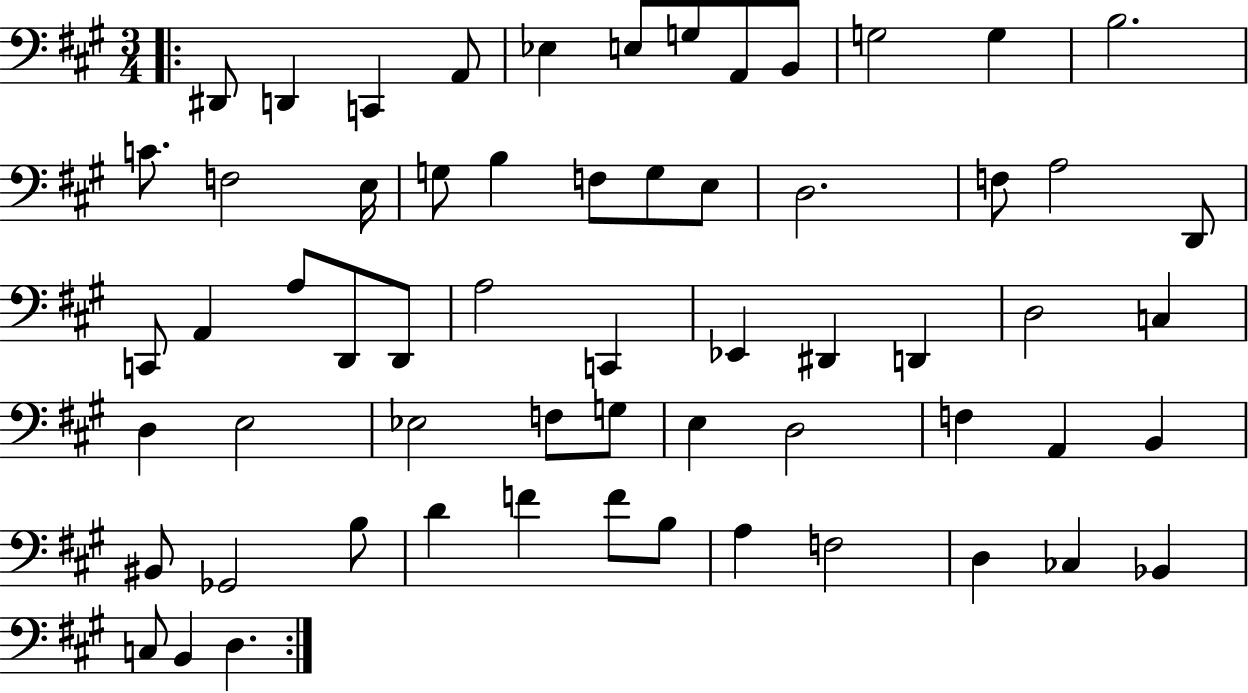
X:1
T:
M:3/4
L:1/8
K:A clef=bass
|: ^D,, =D,,2 =C,,2 A,, | _E,2 =E, =G, A,, B,, | =G,4 =G,2 | B,6 |
=C3/2 =F,4 E,/2 | =G, B,2 =F, =G, E, | D,6 | =F, A,4 D,, |
=C,, A,,2 A, D,, D,, | A,4 =C,,2 | _E,,2 ^D,,2 =D,,2 | D,4 =C,2 |
D,2 E,4 | _E,4 =F, =G, | E,2 D,4 | =F,2 A,,2 B,,2 |
^B,, _G,,4 =B, | D2 =F2 =F B, | A,2 =F,4 | D,2 _C,2 _B,,2 |
=C, B,,2 D,3 :|